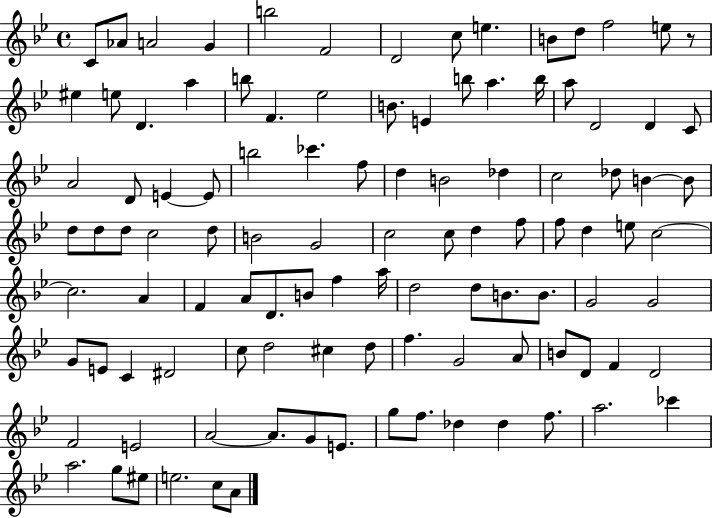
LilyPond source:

{
  \clef treble
  \time 4/4
  \defaultTimeSignature
  \key bes \major
  c'8 aes'8 a'2 g'4 | b''2 f'2 | d'2 c''8 e''4. | b'8 d''8 f''2 e''8 r8 | \break eis''4 e''8 d'4. a''4 | b''8 f'4. ees''2 | b'8. e'4 b''8 a''4. b''16 | a''8 d'2 d'4 c'8 | \break a'2 d'8 e'4~ e'8 | b''2 ces'''4. f''8 | d''4 b'2 des''4 | c''2 des''8 b'4~ b'8 | \break d''8 d''8 d''8 c''2 d''8 | b'2 g'2 | c''2 c''8 d''4 f''8 | f''8 d''4 e''8 c''2~ | \break c''2. a'4 | f'4 a'8 d'8. b'8 f''4 a''16 | d''2 d''8 b'8. b'8. | g'2 g'2 | \break g'8 e'8 c'4 dis'2 | c''8 d''2 cis''4 d''8 | f''4. g'2 a'8 | b'8 d'8 f'4 d'2 | \break f'2 e'2 | a'2~ a'8. g'8 e'8. | g''8 f''8. des''4 des''4 f''8. | a''2. ces'''4 | \break a''2. g''8 eis''8 | e''2. c''8 a'8 | \bar "|."
}